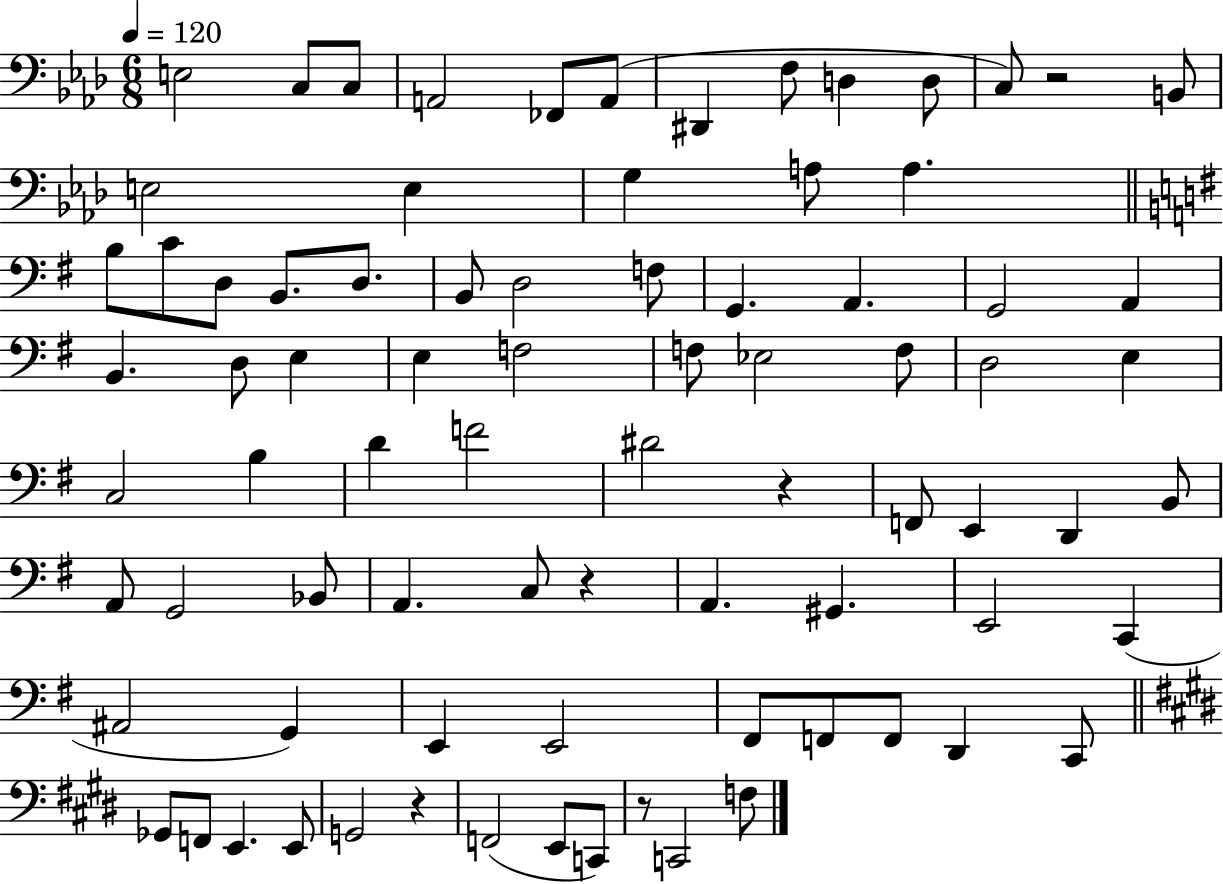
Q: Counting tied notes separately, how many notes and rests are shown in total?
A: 81